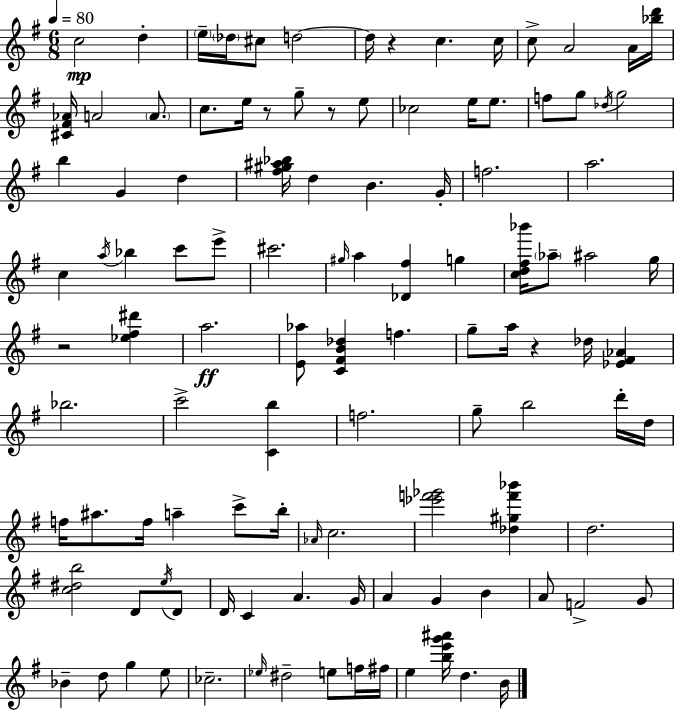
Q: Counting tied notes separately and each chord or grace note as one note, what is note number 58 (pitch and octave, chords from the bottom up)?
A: Db5